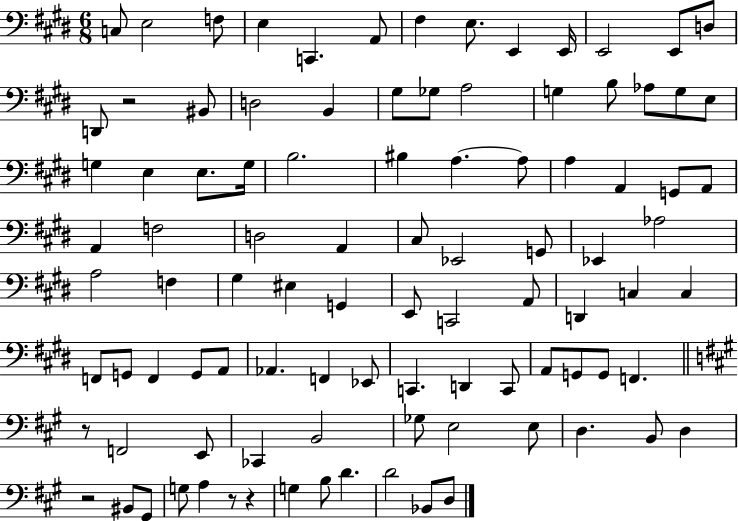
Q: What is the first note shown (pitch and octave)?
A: C3